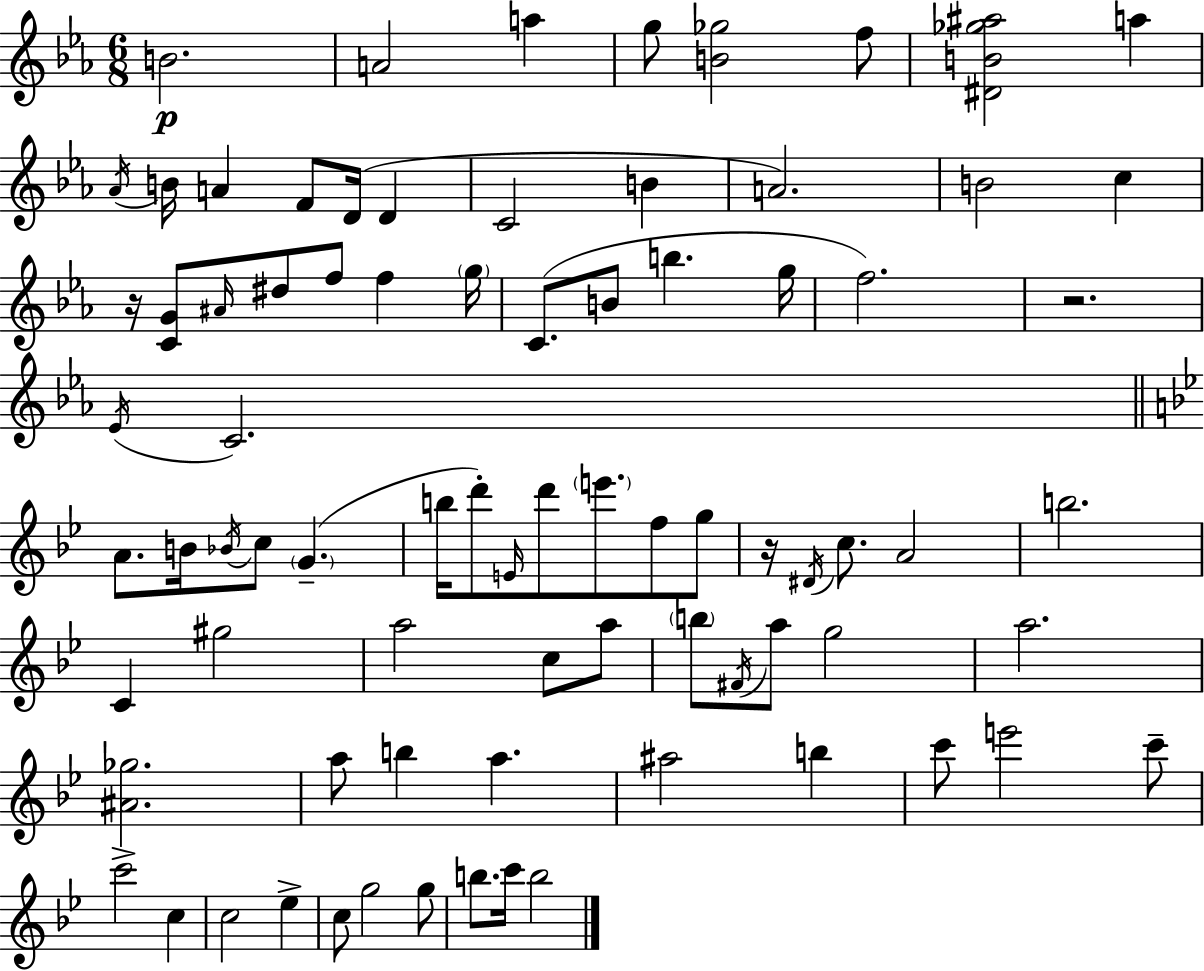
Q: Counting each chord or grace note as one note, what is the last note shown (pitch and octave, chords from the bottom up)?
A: B5